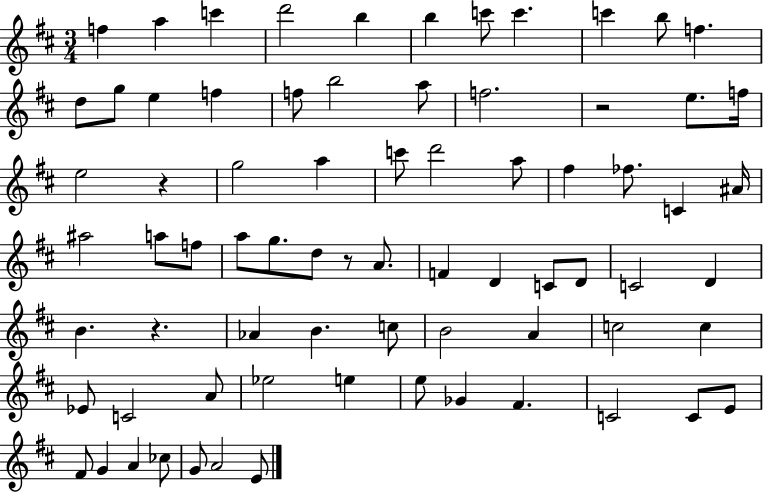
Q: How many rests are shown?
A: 4